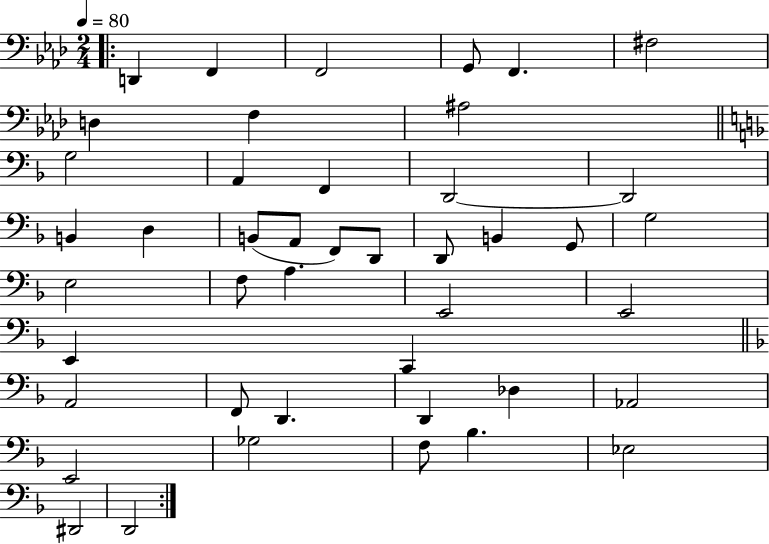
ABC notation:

X:1
T:
M:2/4
L:1/8
Q:1/4=80
K:Ab clef=bass
|: =D,,2 F,,2 | F,,4 | G,, F,,3 | ^F,4 |
=D,2 F,2 | ^A,4 ||
K:F clef=bass
G,4 | A,,2 F,,2 | D,,4- | D,,4 |
=B,,2 D,2 | (=B,, A,, F,,) D,, | D,, =B,,2 G,, | G,4 |
E,4 | F, A,3 | E,,4 | E,,4 |
E,,2 C,,2 ||
K:F clef=bass
A,,4 | F,, D,,3 | D,,2 _D,2 | _A,,4 |
E,,4 | _G,4 | F, B,3 | _E,4 |
^D,,4 | D,,4 :|